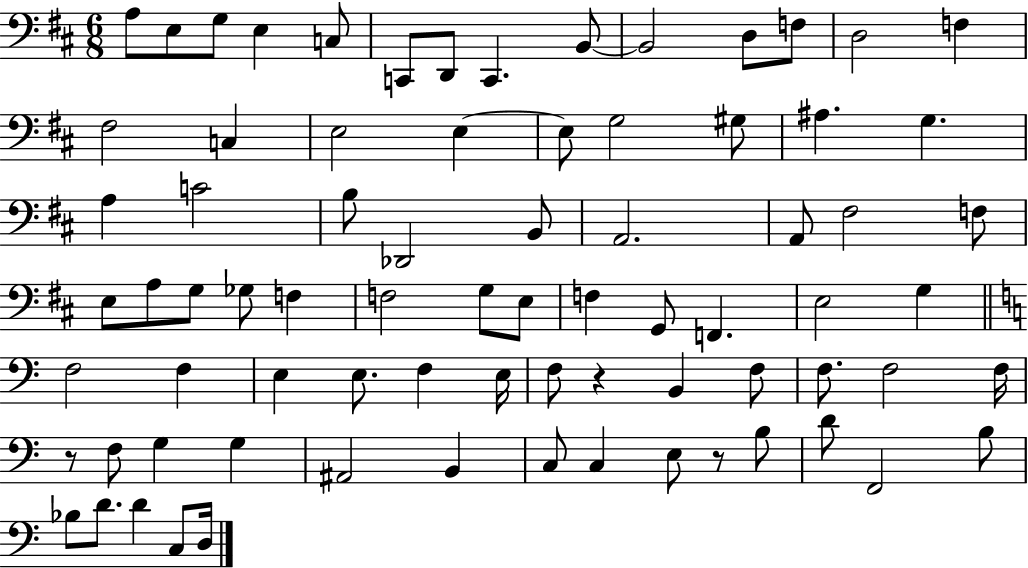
X:1
T:
M:6/8
L:1/8
K:D clef=bass
A, E, G, E,2 =C, | =C,, D,, =C,,3 B,,- | B,,4 D, =F, | D,4 =F,2 |
F,4 =C,2 | E,4 E,2- | E, G,4 ^G, | ^A,3 G,3 |
A,2 =C4 | B, _D,,4 B,, | A,,6 | A,, F,4 =F, |
E, A, G, _G, =F,2 | =F,4 G, E, | =F,2 G,, =F,,3 | E,4 G,2 ||
K:C clef=bass
F,4 F,2 | E,2 E,3/2 F,2 E,/2 | F, z2 B,,2 F, | F,3/2 F,4 F,/2 |
z F, G,2 G,2 | ^A,,4 B,,2 | C, C,2 E, z B, | D F,,4 B, |
_B, D3/2 D2 C, D,/2 |]